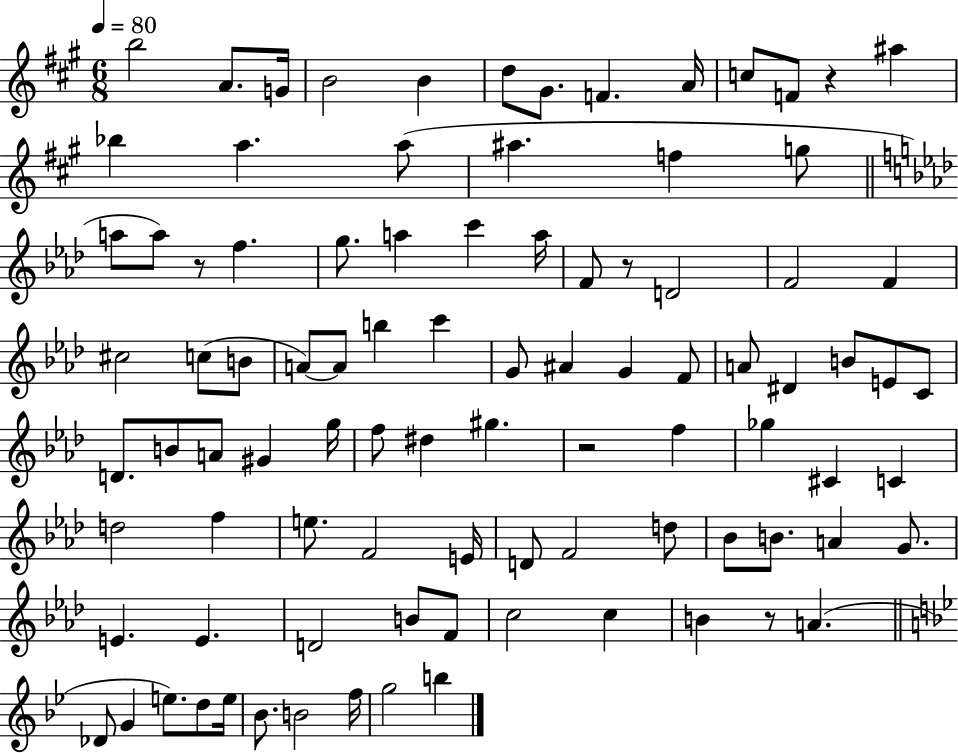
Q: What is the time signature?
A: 6/8